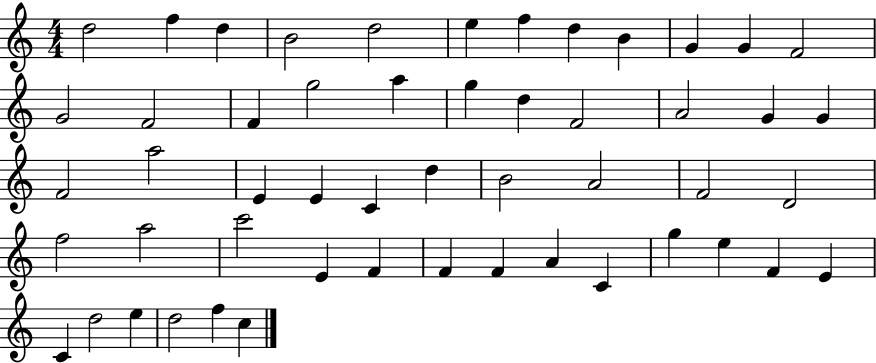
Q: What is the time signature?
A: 4/4